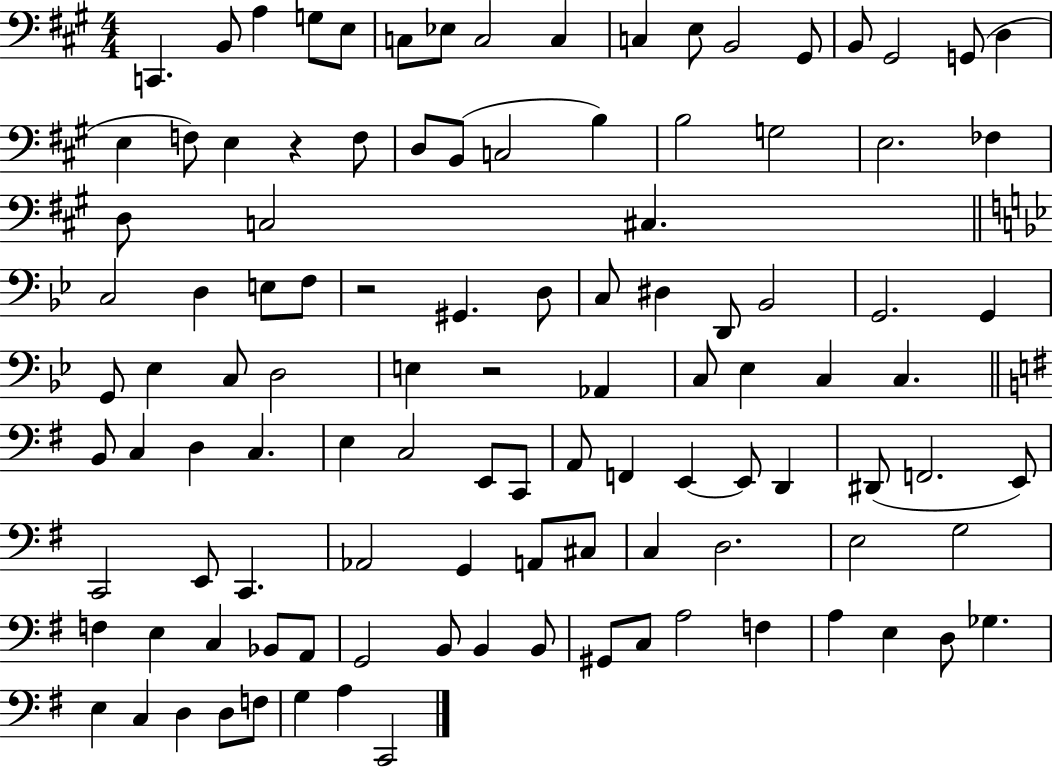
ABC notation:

X:1
T:
M:4/4
L:1/8
K:A clef=bass
=C,,3 B,, A,2 =G, E, | =C, _E, =C,4 =C,2 | =C,2 E, B,,4 G,, | B,, G,,4 (=G,, D,2 |
E,2 =F,) E,2 z2 =F, | D, (B,, =C,4 B,2) | B,4 =G,4 | E,6 _F,2 |
D, =C,4 ^C,3 ||
K:Bb clef=bass
C,4 D,2 =E, F, | z4 ^G,,3 D, | C, ^D,2 =D,, B,,4 | G,,6 G,,2 |
G,, E,2 C, D,4 | =E,2 z4 _A,,2 | C, E,2 C,2 C,3 ||
K:G clef=bass
B,, C,2 D,2 C,3 | E,2 C,4 E,, C,, | A,, =F,,2 E,,2- E,, D,,2 | (^D,, =F,,6 E,,) |
C,,4 E,, C,,3 | _A,,4 G,,2 =A,, ^C, | C,2 D,6 | E,4 G,4 |
=F,2 E,2 C,2 _B,, A,, | G,,4 B,, B,,2 B,, | ^G,, C, A,4 =F,2 | A,2 E,2 D, _G,3 |
E,2 C,2 D,2 D, =F, | G,2 A,2 C,,4 |]